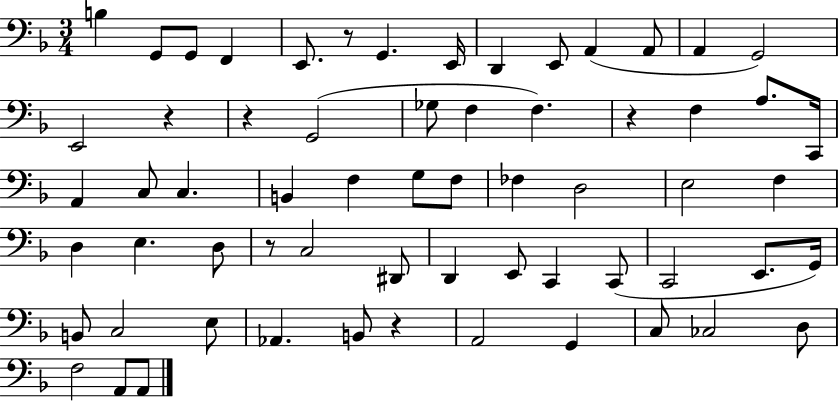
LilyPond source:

{
  \clef bass
  \numericTimeSignature
  \time 3/4
  \key f \major
  b4 g,8 g,8 f,4 | e,8. r8 g,4. e,16 | d,4 e,8 a,4( a,8 | a,4 g,2) | \break e,2 r4 | r4 g,2( | ges8 f4 f4.) | r4 f4 a8. c,16 | \break a,4 c8 c4. | b,4 f4 g8 f8 | fes4 d2 | e2 f4 | \break d4 e4. d8 | r8 c2 dis,8 | d,4 e,8 c,4 c,8( | c,2 e,8. g,16) | \break b,8 c2 e8 | aes,4. b,8 r4 | a,2 g,4 | c8 ces2 d8 | \break f2 a,8 a,8 | \bar "|."
}